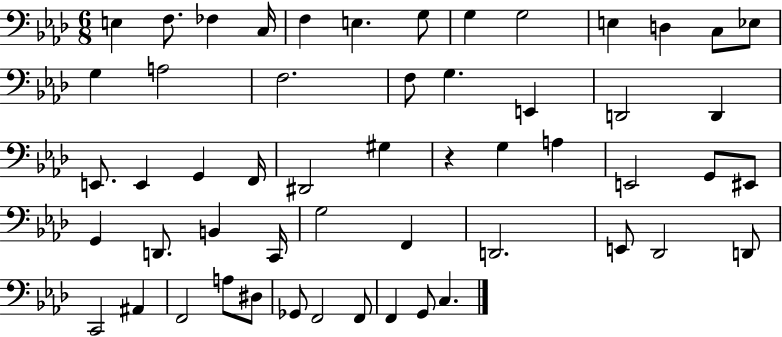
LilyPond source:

{
  \clef bass
  \numericTimeSignature
  \time 6/8
  \key aes \major
  e4 f8. fes4 c16 | f4 e4. g8 | g4 g2 | e4 d4 c8 ees8 | \break g4 a2 | f2. | f8 g4. e,4 | d,2 d,4 | \break e,8. e,4 g,4 f,16 | dis,2 gis4 | r4 g4 a4 | e,2 g,8 eis,8 | \break g,4 d,8. b,4 c,16 | g2 f,4 | d,2. | e,8 des,2 d,8 | \break c,2 ais,4 | f,2 a8 dis8 | ges,8 f,2 f,8 | f,4 g,8 c4. | \break \bar "|."
}